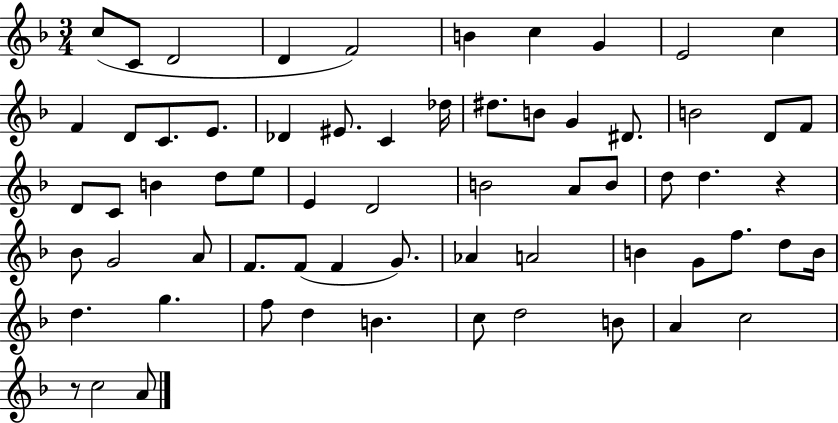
{
  \clef treble
  \numericTimeSignature
  \time 3/4
  \key f \major
  c''8( c'8 d'2 | d'4 f'2) | b'4 c''4 g'4 | e'2 c''4 | \break f'4 d'8 c'8. e'8. | des'4 eis'8. c'4 des''16 | dis''8. b'8 g'4 dis'8. | b'2 d'8 f'8 | \break d'8 c'8 b'4 d''8 e''8 | e'4 d'2 | b'2 a'8 b'8 | d''8 d''4. r4 | \break bes'8 g'2 a'8 | f'8. f'8( f'4 g'8.) | aes'4 a'2 | b'4 g'8 f''8. d''8 b'16 | \break d''4. g''4. | f''8 d''4 b'4. | c''8 d''2 b'8 | a'4 c''2 | \break r8 c''2 a'8 | \bar "|."
}